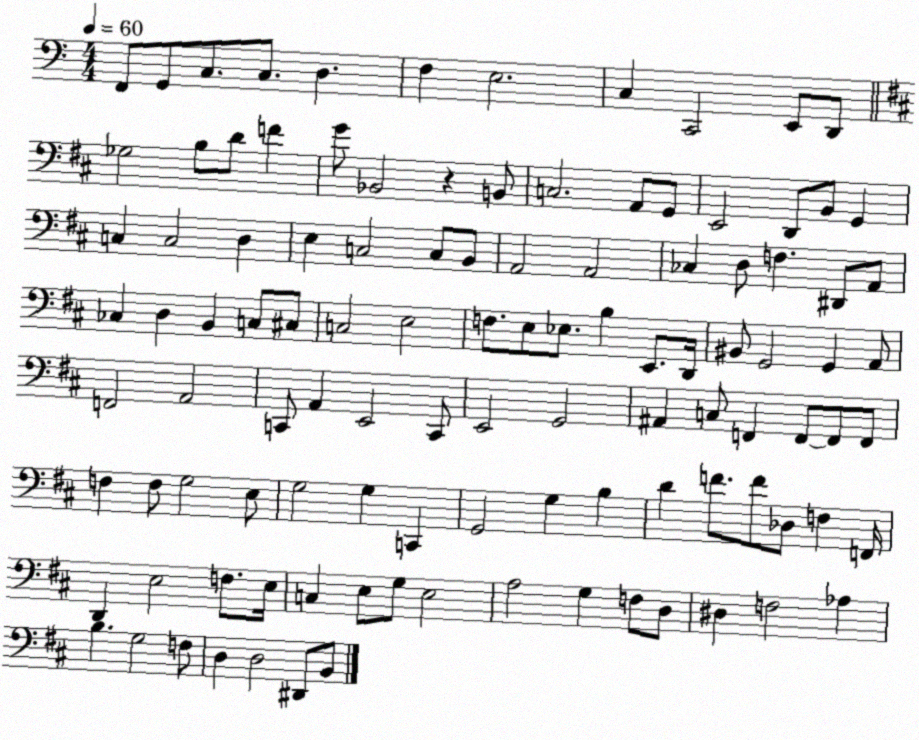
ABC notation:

X:1
T:
M:4/4
L:1/8
Q:1/4=60
K:C clef=bass
F,, G,, C,3/2 C,3/2 D,3 | F,2 E,6 | C,2 C,,4 E,, D,, ||
K:D clef=bass
_G,4 B, D =F2 | G _B,,4 z2 =B,, | =C,6 A,, G,, | E,,4 D,, B,, G,,2 |
=C,2 =C,4 D,2 | E,2 =C,4 =C, B,, | A,,4 A,,4 | _C,2 D, =F,3 ^D,, A,, |
_C,2 D,2 B,,2 =C, ^C, | =C,4 E,4 | =F,3/2 E, _E,3/2 B,2 =E,,3/2 D,,/2 | ^B,, G,,4 G,,2 A,, |
=F,,4 A,,4 | =C,, A,,2 E,,4 =C,, | E,,4 G,,4 | ^A,,2 =C, =F,,2 =F,,- =F,, =F,, |
=F,2 =F, G,4 E, | G,4 G,2 =C,,2 | G,,4 G,2 B,2 | D2 =F3/2 =F _D, =F,2 =F,,/2 |
D,,2 E,4 =F,3/2 E,/2 | =C,2 E, G, E,4 | A,4 G,2 =F, D, | ^D,2 =F,4 _A,2 |
B,3 G,4 =F, | D,2 D,4 ^D,, B,, |]